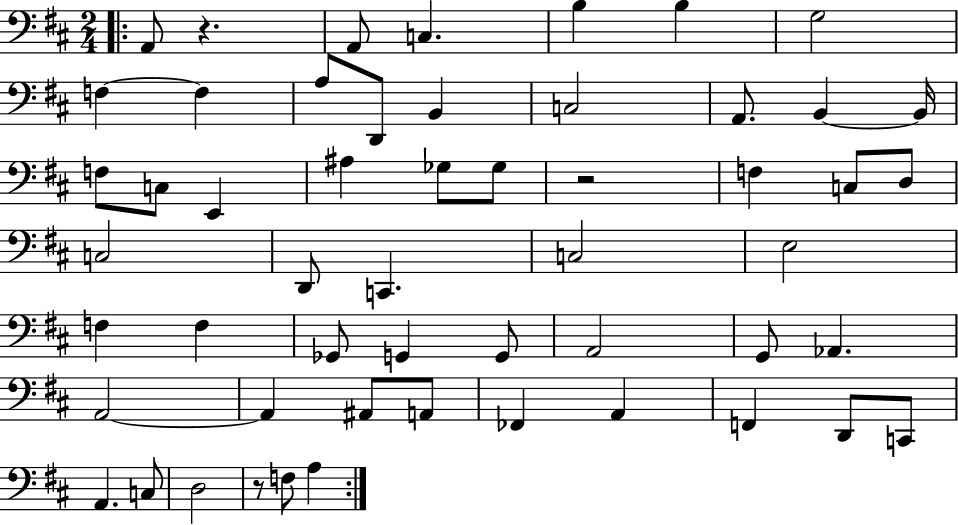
A2/e R/q. A2/e C3/q. B3/q B3/q G3/h F3/q F3/q A3/e D2/e B2/q C3/h A2/e. B2/q B2/s F3/e C3/e E2/q A#3/q Gb3/e Gb3/e R/h F3/q C3/e D3/e C3/h D2/e C2/q. C3/h E3/h F3/q F3/q Gb2/e G2/q G2/e A2/h G2/e Ab2/q. A2/h A2/q A#2/e A2/e Fb2/q A2/q F2/q D2/e C2/e A2/q. C3/e D3/h R/e F3/e A3/q